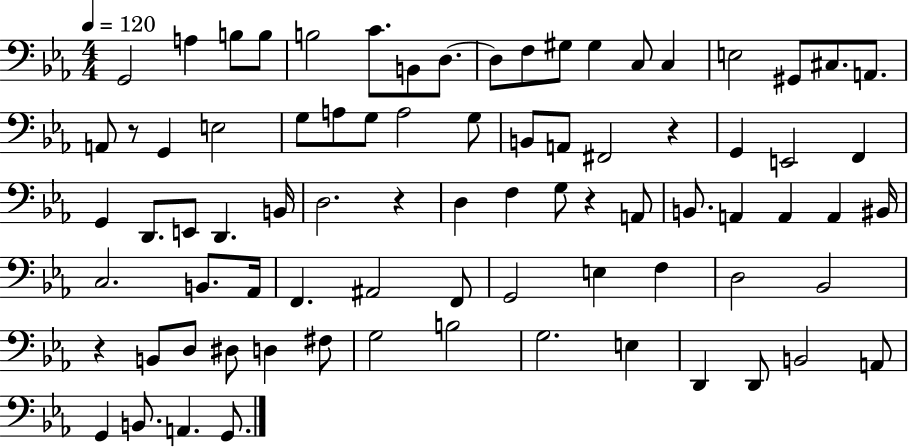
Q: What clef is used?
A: bass